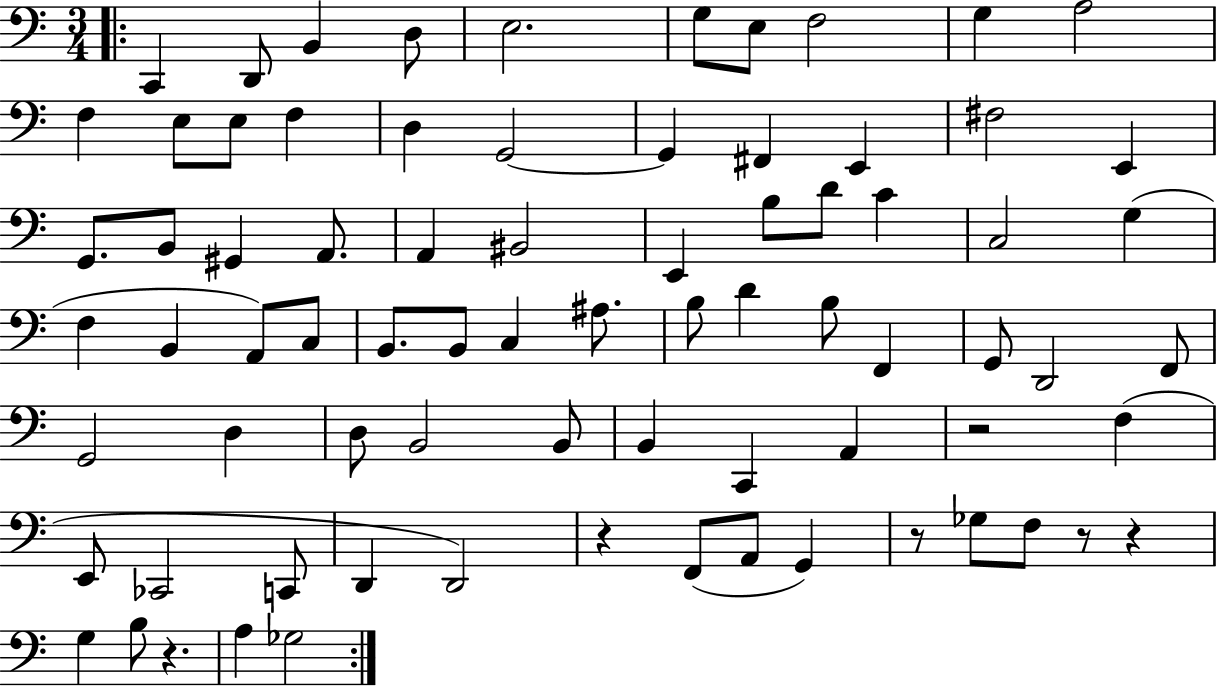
{
  \clef bass
  \numericTimeSignature
  \time 3/4
  \key c \major
  \repeat volta 2 { \bar ".|:" c,4 d,8 b,4 d8 | e2. | g8 e8 f2 | g4 a2 | \break f4 e8 e8 f4 | d4 g,2~ | g,4 fis,4 e,4 | fis2 e,4 | \break g,8. b,8 gis,4 a,8. | a,4 bis,2 | e,4 b8 d'8 c'4 | c2 g4( | \break f4 b,4 a,8) c8 | b,8. b,8 c4 ais8. | b8 d'4 b8 f,4 | g,8 d,2 f,8 | \break g,2 d4 | d8 b,2 b,8 | b,4 c,4 a,4 | r2 f4( | \break e,8 ces,2 c,8 | d,4 d,2) | r4 f,8( a,8 g,4) | r8 ges8 f8 r8 r4 | \break g4 b8 r4. | a4 ges2 | }
}